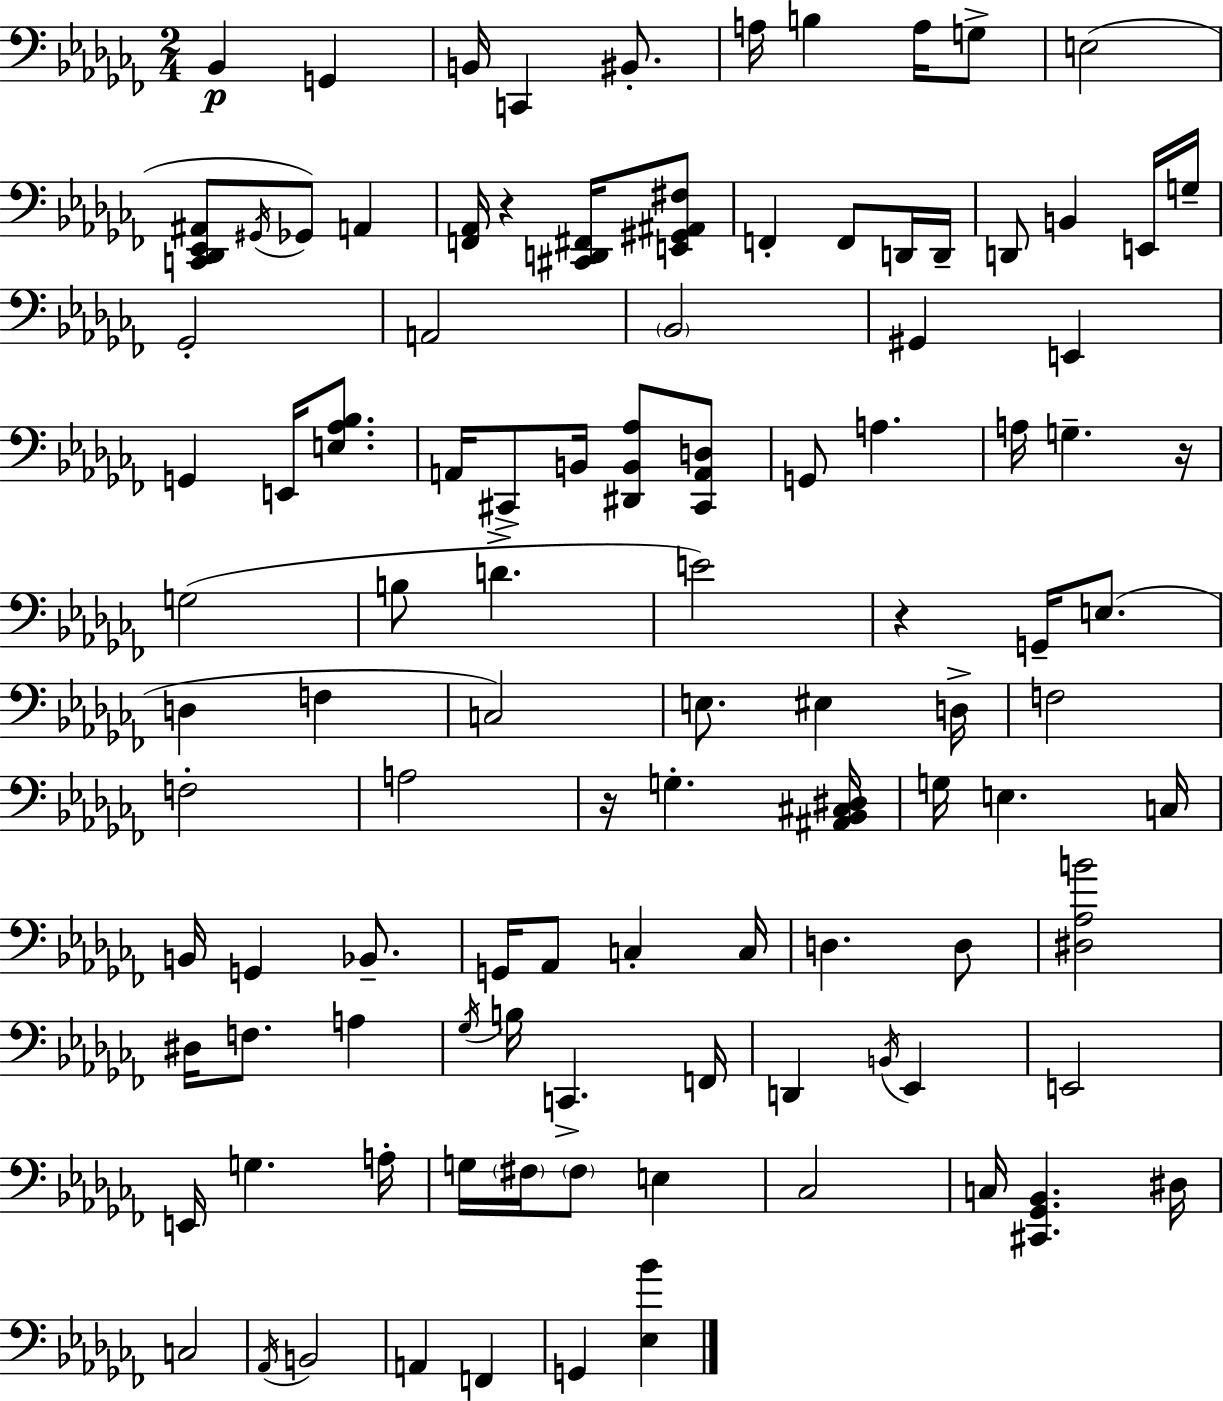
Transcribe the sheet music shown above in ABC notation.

X:1
T:
M:2/4
L:1/8
K:Abm clef=bass
!p!B,,2 =G,,2 | =B,,/2 =C,,2 .^B,,3/2 | =A,/2 =B,2 =A,/2 !accent!=G, | (=E,4 |
[=C,,D,,E,,^A,,] {/^G,,/2} _G,,) =A,,2 | [=F,,A,,]/2 z2 [^C,,=D,,^F,,]/2 [=E,,^G,,^A,,^F,] | .=F,,2 =F,, =D,,/2 !tenuto!=D,,/2 | =D,, =B,,2 =E,,/2 !tenuto!=G,/2 |
.G,,4 | =A,,4 | B,,4 | ^G,,2 =E,,2 |
=G,,2 =E,,/2 [=E,A,B,]3/2 | =A,,/2 !accent!^C,, =B,,/2 [^D,,=B,,_A,] [^C,,=A,,=D,] | =G,, =A,3 | =A,/2 !tenuto!=G,3 z/2 |
(=G,4 | =B, !accent!=D3 | =E4) | z2 !tenuto!=G,,/2 (=E,3/2 |
=D,2 =F,2 | =C,4) | =E,3/2 ^E,2 !accent!=D,/2 | =F,4 |
.=F,4 | =A,4 | z/2 .=G,3 [^A,,B,,^C,^D,]/2 | =G,/2 =E,3 =C,/2 |
=B,,/2 =G,,2 !tenuto!_B,,3/2 | =G,,/2 A,, .=C,2 =C,/2 | =D,3 =D, | [^D,A,=B]4 |
^D,/2 =F,3/2 =A,2 | {/G,/2} =B,/2 !accent!=C,,3 =F,,/2 | =D,,2 {/=B,,/2} E,,2 | =E,,4 |
=E,,/2 =G,3 .=A,/2 | =G,/2 ^F,/2 ^F, =E,2 | C,4 | =C,/2 [^C,,G,,B,,]3 ^D,/2 |
=C,4 | {/A,,/2} =B,,4 | =A,,2 =F,,2 | =G,,2 [E,B]2 |]